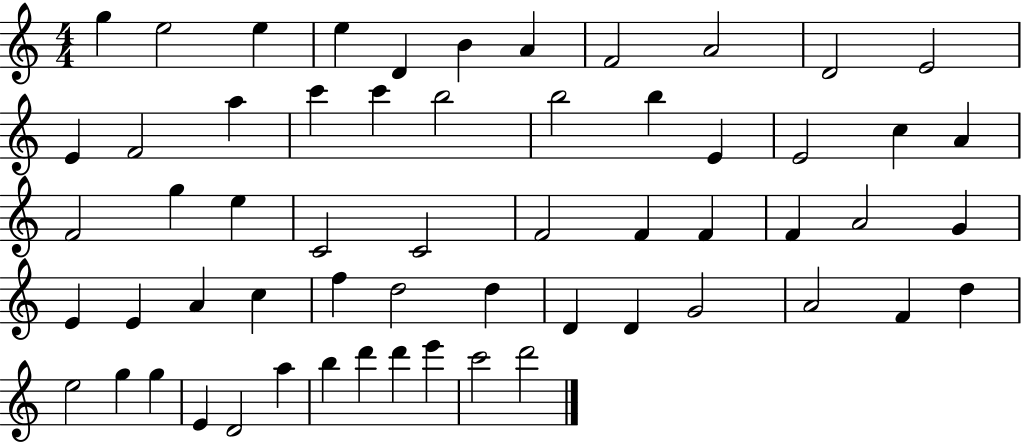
X:1
T:
M:4/4
L:1/8
K:C
g2 e4 e2 | e2 D2 B2 A2 | F4 A4 | D4 E4 |
E2 F4 a2 | c'2 c'2 b4 | b4 b2 E2 | E4 c2 A2 |
F4 g2 e2 | C4 C4 | F4 F2 F2 | F2 A4 G2 |
E2 E2 A2 c2 | f2 d4 d2 | D2 D2 G4 | A4 F2 d2 |
e4 g2 g2 | E2 D4 a2 | b2 d'2 d'2 e'2 | c'4 d'4 |]